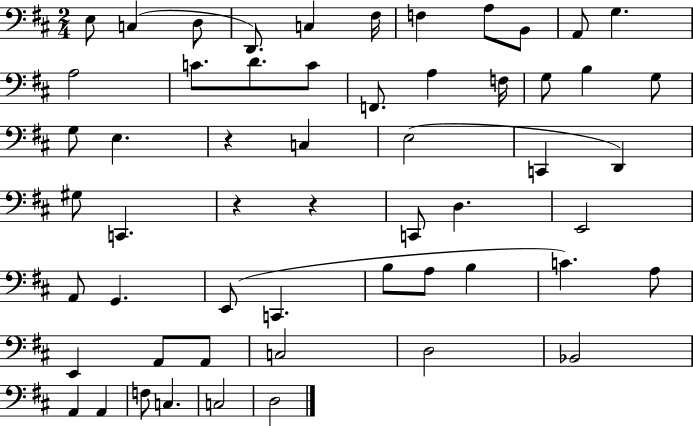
{
  \clef bass
  \numericTimeSignature
  \time 2/4
  \key d \major
  e8 c4( d8 | d,8.) c4 fis16 | f4 a8 b,8 | a,8 g4. | \break a2 | c'8. d'8. c'8 | f,8. a4 f16 | g8 b4 g8 | \break g8 e4. | r4 c4 | e2( | c,4 d,4) | \break gis8 c,4. | r4 r4 | c,8 d4. | e,2 | \break a,8 g,4. | e,8( c,4. | b8 a8 b4 | c'4.) a8 | \break e,4 a,8 a,8 | c2 | d2 | bes,2 | \break a,4 a,4 | f8 c4. | c2 | d2 | \break \bar "|."
}